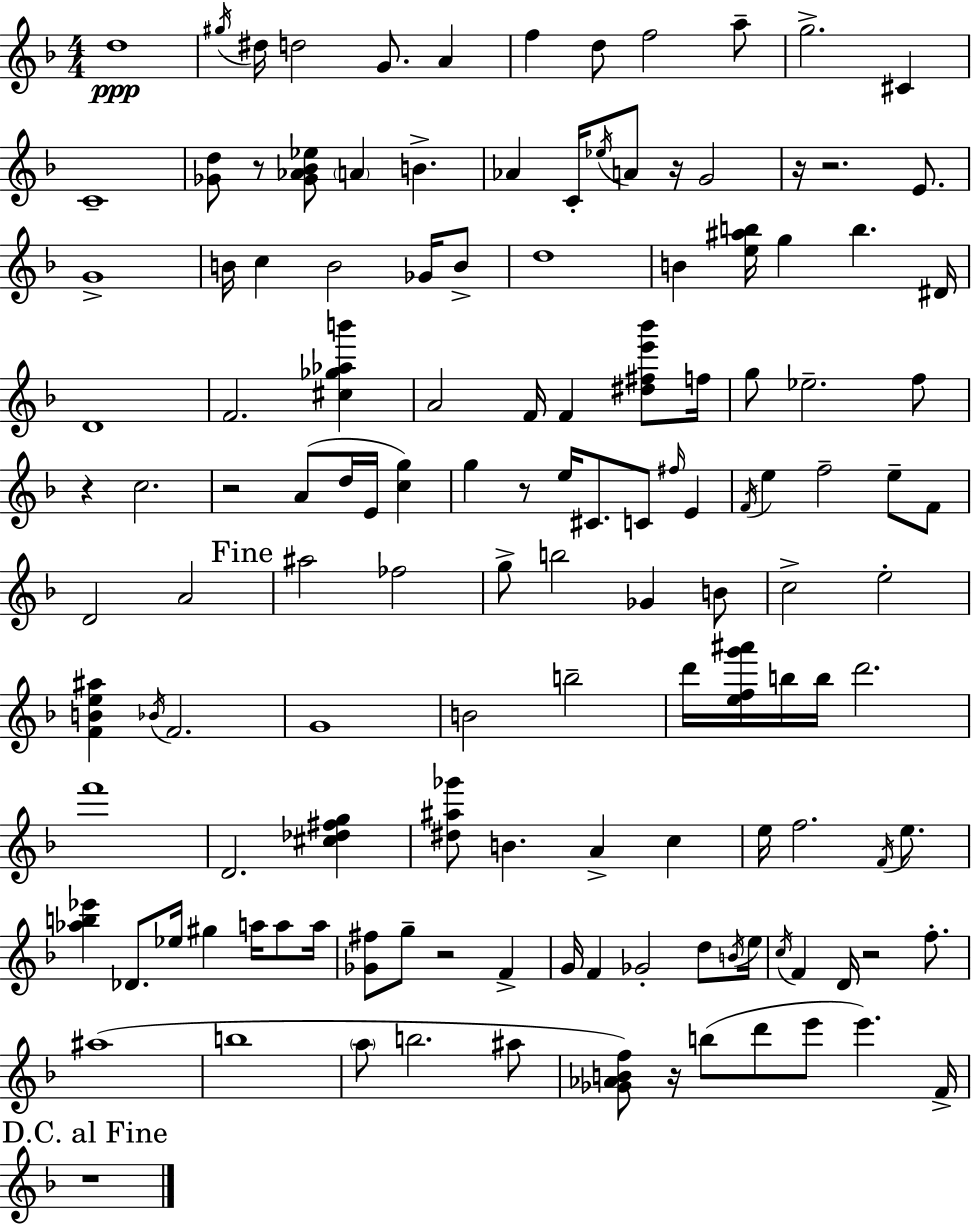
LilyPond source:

{
  \clef treble
  \numericTimeSignature
  \time 4/4
  \key f \major
  d''1\ppp | \acciaccatura { gis''16 } dis''16 d''2 g'8. a'4 | f''4 d''8 f''2 a''8-- | g''2.-> cis'4 | \break c'1-- | <ges' d''>8 r8 <ges' aes' bes' ees''>8 \parenthesize a'4 b'4.-> | aes'4 c'16-. \acciaccatura { ees''16 } a'8 r16 g'2 | r16 r2. e'8. | \break g'1-> | b'16 c''4 b'2 ges'16 b'8-> | d''1 | b'4 <e'' ais'' b''>16 g''4 b''4. dis'16 | \break d'1 | f'2. <cis'' ges'' aes'' b'''>4 | a'2 f'16 f'4 <dis'' fis'' e''' bes'''>8 f''16 | g''8 ees''2.-- f''8 | \break r4 c''2. | r2 a'8( d''16 e'16 <c'' g''>4) | g''4 r8 e''16 cis'8. c'8 \grace { fis''16 } e'4 | \acciaccatura { f'16 } e''4 f''2-- e''8-- f'8 | \break d'2 a'2 | \once \override Score.RehearsalMark.break-visibility = #begin-of-line-invisible \once \override Score.RehearsalMark.self-alignment-X = #RIGHT \mark "Fine" ais''2 fes''2 | g''8-> b''2 ges'4 b'8 | c''2-> e''2-. | \break <f' b' e'' ais''>4 \acciaccatura { bes'16 } f'2. | g'1 | b'2 b''2-- | d'''16 <e'' f'' g''' ais'''>16 b''16 b''16 d'''2. | \break f'''1 | d'2. <cis'' des'' fis'' g''>4 | <dis'' ais'' ges'''>8 b'4. a'4-> c''4 | e''16 f''2. \acciaccatura { f'16 } e''8. | \break <aes'' b'' ees'''>4 des'8. ees''16 gis''4 a''16 a''8 a''16 | <ges' fis''>8 g''8-- r2 f'4-> | g'16 f'4 ges'2-. d''8 \acciaccatura { b'16 } e''16 | \acciaccatura { c''16 } f'4 d'16 r2 f''8.-. | \break ais''1( | b''1 | \parenthesize a''8 b''2. ais''8 | <ges' aes' b' f''>8) r16 b''8( d'''8 e'''8 e'''4.) f'16-> | \break r1 | \once \override Score.RehearsalMark.break-visibility = #begin-of-line-invisible \once \override Score.RehearsalMark.self-alignment-X = #RIGHT \mark "D.C. al Fine" \bar "|."
}